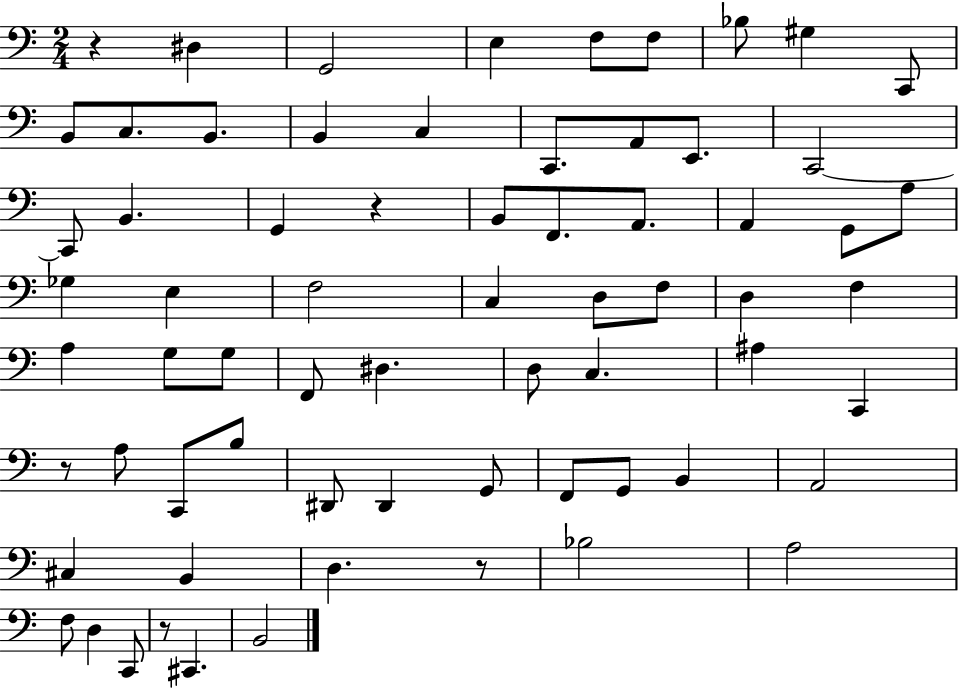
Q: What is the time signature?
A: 2/4